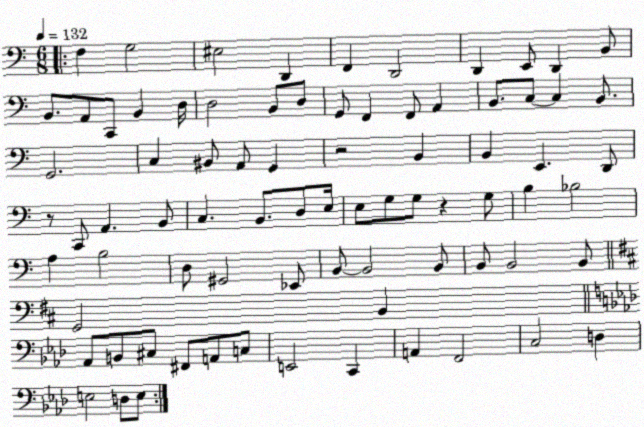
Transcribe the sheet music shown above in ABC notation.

X:1
T:
M:6/8
L:1/8
Q:1/4=132
K:C clef=bass
|: F,2 G,4 | ^E,4 D,,2 | F,,2 D,,4 | D,,2 E,, D,,2 B,, |
B,,3/2 A,, C,, B,,2 D,/2 | D,4 B,, D, | G,, F,,2 F,, A,,2 | B,,3/2 C,- C,2 B,,3/2 |
G,,6 | C,2 ^B,, A,, G,,2 | z4 B,,2 | B,,2 E,,3 D,, |
z C,, A,,3 B,, | C,3 B,,3/2 D, E,/2 | E, G, G, z2 G, | B,2 _B,4 |
A,2 B,4 | D, ^G,,4 _E,, | B,,- B,,4 B,, | B,, B,,4 B,, ||
K:Bm clef=bass
G,,4 B,,2 ||
K:Fm clef=bass
A,, =B,, ^C, ^F,, =A,, =C, | =E,,4 C,,2 | =A,,2 F,,4 | C,4 =D,2 |
=E,4 =D, =E, :|